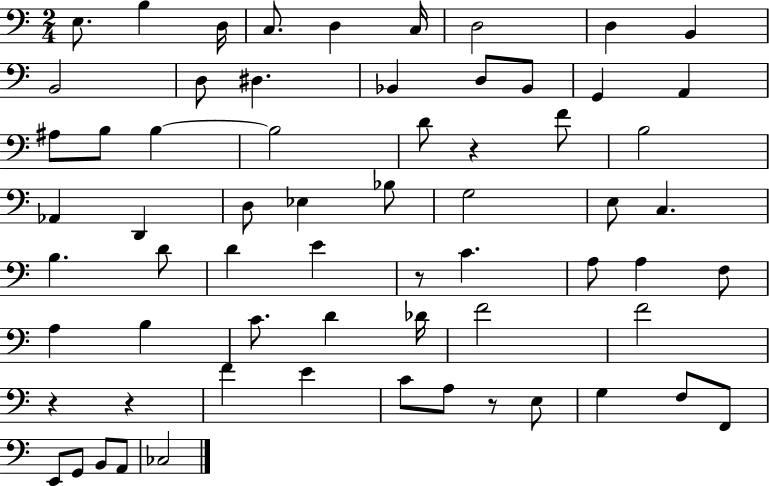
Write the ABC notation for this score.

X:1
T:
M:2/4
L:1/8
K:C clef=bass
E,3/2 B,2 D,/2 | C,3/2 D,2 C,/2 | D,4 | D,2 B,,2 |
B,,4 | D, ^D,3 | _B,,2 D, _B,, | G,,2 A,,2 |
^A, B, B,2- | B,4 | D z2 F | B,4 |
_A,,2 D,,2 | D, _E,2 _B, | G,4 | E, C,3 |
B,3 D | D2 E2 | z C3 | A, A,2 F, |
A,2 B,2 | C3/2 D2 _D/2 | F4 | F4 |
z2 z2 | F2 E2 | C A, z E, | G,2 F, F,, |
E,, G,, B,, A,, | _C,4 |]